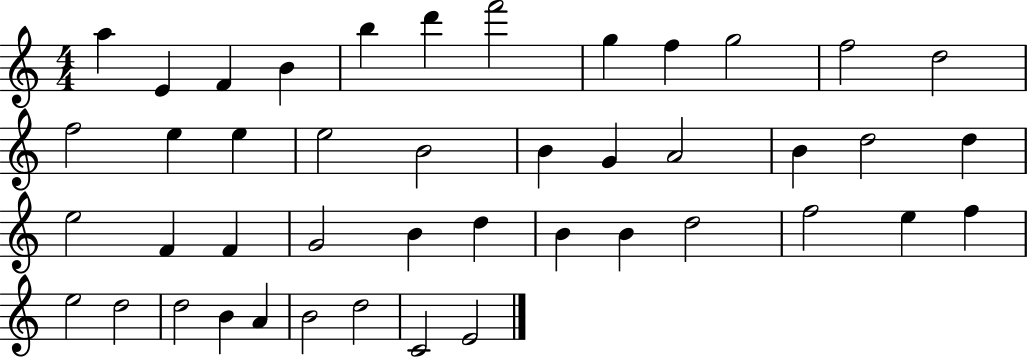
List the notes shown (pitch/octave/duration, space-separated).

A5/q E4/q F4/q B4/q B5/q D6/q F6/h G5/q F5/q G5/h F5/h D5/h F5/h E5/q E5/q E5/h B4/h B4/q G4/q A4/h B4/q D5/h D5/q E5/h F4/q F4/q G4/h B4/q D5/q B4/q B4/q D5/h F5/h E5/q F5/q E5/h D5/h D5/h B4/q A4/q B4/h D5/h C4/h E4/h